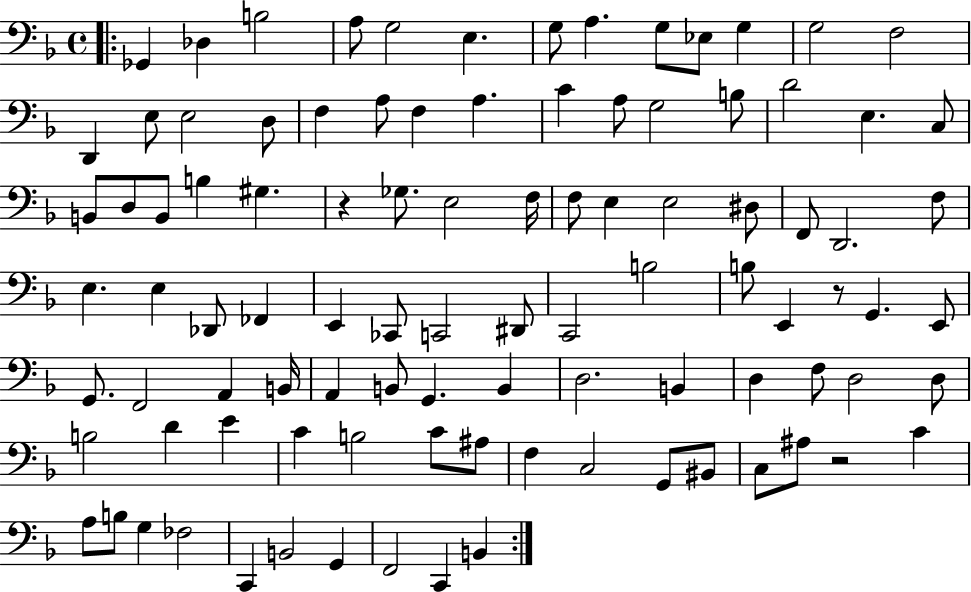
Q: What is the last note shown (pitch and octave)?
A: B2